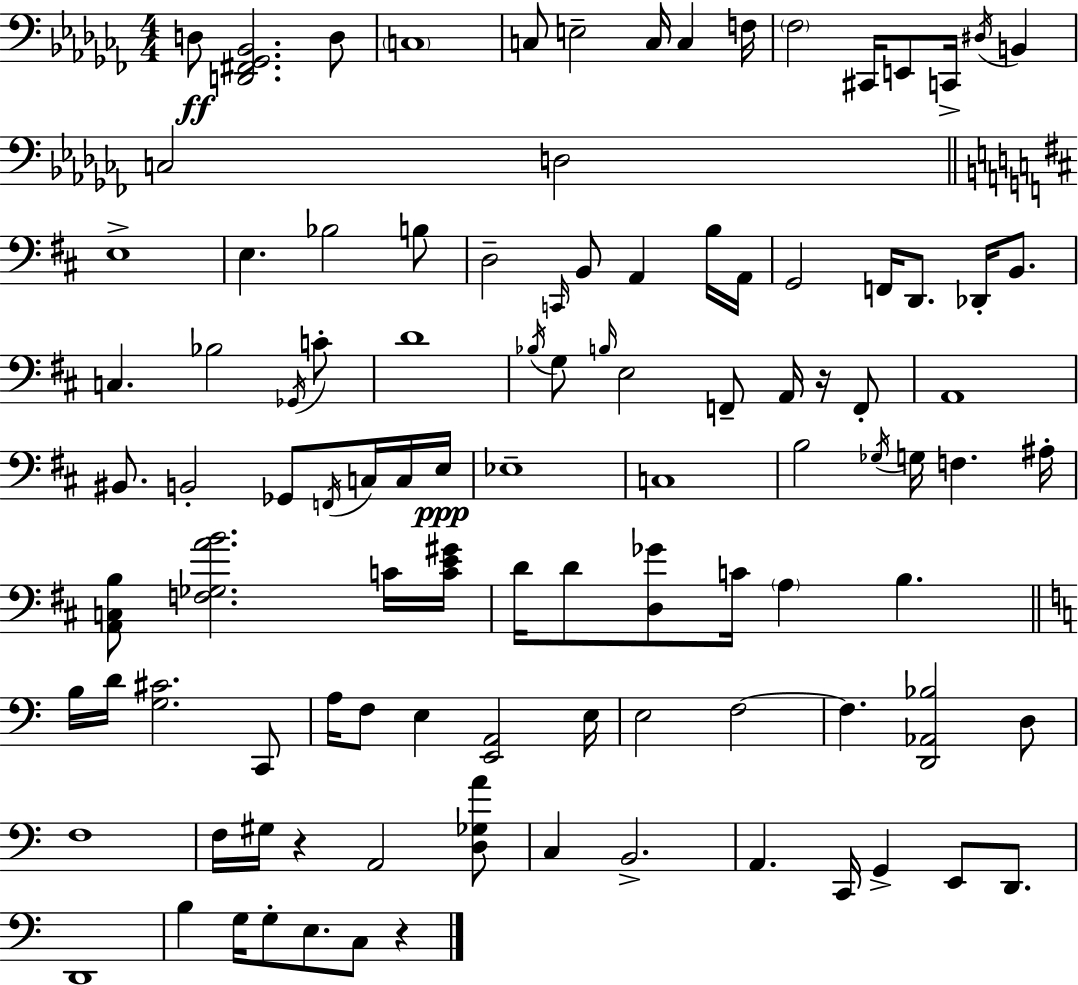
{
  \clef bass
  \numericTimeSignature
  \time 4/4
  \key aes \minor
  d8\ff <d, fis, ges, bes,>2. d8 | \parenthesize c1 | c8 e2-- c16 c4 f16 | \parenthesize fes2 cis,16 e,8 c,16-> \acciaccatura { dis16 } b,4 | \break c2 d2 | \bar "||" \break \key b \minor e1-> | e4. bes2 b8 | d2-- \grace { c,16 } b,8 a,4 b16 a,16 | g,2 f,16 d,8. des,16-. b,8. | \break c4. bes2 \acciaccatura { ges,16 } c'8-. | d'1 | \acciaccatura { bes16 } g8 \grace { b16 } e2 f,8-- a,16 r16 f,8-. | a,1 | \break bis,8. b,2-. ges,8 \acciaccatura { f,16 } c16 c16 e16\ppp | ees1-- | c1 | b2 \acciaccatura { ges16 } g16 f4. ais16-. | \break <a, c b>8 <f ges a' b'>2. c'16 <c' e' gis'>16 | d'16 d'8 <d ges'>8 c'16 \parenthesize a4 b4. | \bar "||" \break \key c \major b16 d'16 <g cis'>2. c,8 | a16 f8 e4 <e, a,>2 e16 | e2 f2~ | f4. <d, aes, bes>2 d8 | \break f1 | f16 gis16 r4 a,2 <d ges a'>8 | c4 b,2.-> | a,4. c,16 g,4-> e,8 d,8. | \break d,1 | b4 g16 g8-. e8. c8 r4 | \bar "|."
}